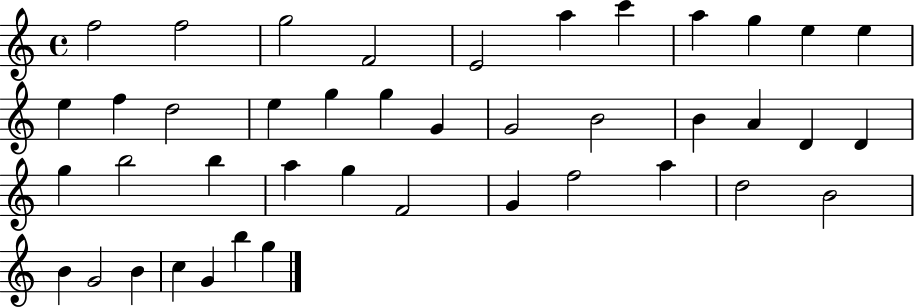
F5/h F5/h G5/h F4/h E4/h A5/q C6/q A5/q G5/q E5/q E5/q E5/q F5/q D5/h E5/q G5/q G5/q G4/q G4/h B4/h B4/q A4/q D4/q D4/q G5/q B5/h B5/q A5/q G5/q F4/h G4/q F5/h A5/q D5/h B4/h B4/q G4/h B4/q C5/q G4/q B5/q G5/q